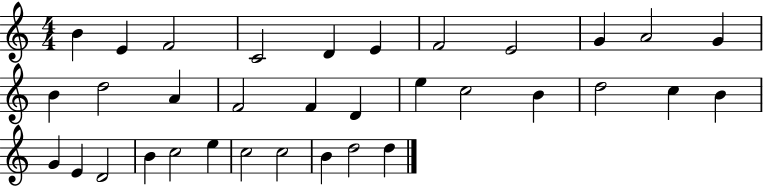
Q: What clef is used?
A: treble